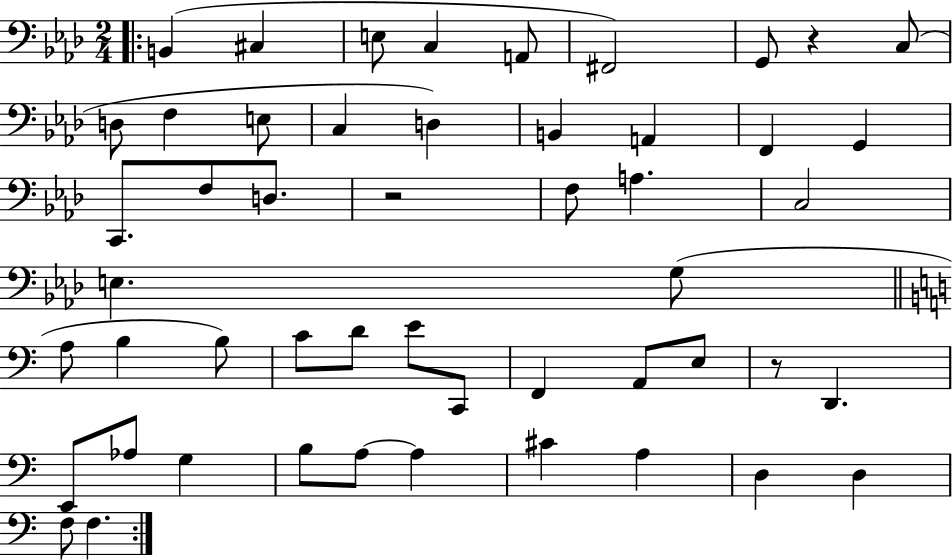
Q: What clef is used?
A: bass